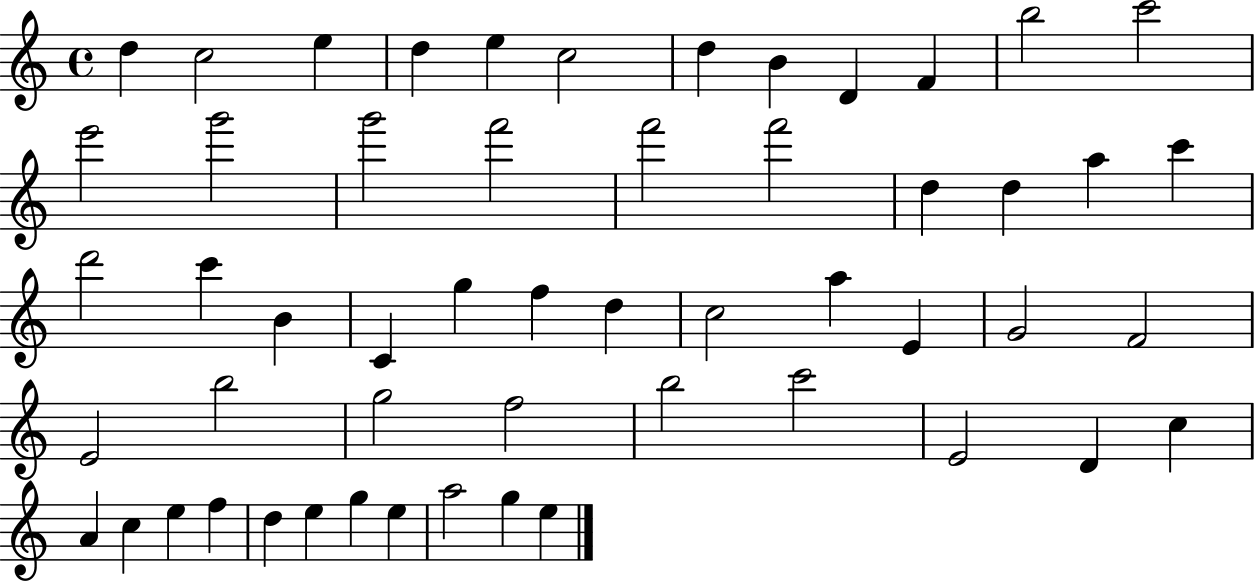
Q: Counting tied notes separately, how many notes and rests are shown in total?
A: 54